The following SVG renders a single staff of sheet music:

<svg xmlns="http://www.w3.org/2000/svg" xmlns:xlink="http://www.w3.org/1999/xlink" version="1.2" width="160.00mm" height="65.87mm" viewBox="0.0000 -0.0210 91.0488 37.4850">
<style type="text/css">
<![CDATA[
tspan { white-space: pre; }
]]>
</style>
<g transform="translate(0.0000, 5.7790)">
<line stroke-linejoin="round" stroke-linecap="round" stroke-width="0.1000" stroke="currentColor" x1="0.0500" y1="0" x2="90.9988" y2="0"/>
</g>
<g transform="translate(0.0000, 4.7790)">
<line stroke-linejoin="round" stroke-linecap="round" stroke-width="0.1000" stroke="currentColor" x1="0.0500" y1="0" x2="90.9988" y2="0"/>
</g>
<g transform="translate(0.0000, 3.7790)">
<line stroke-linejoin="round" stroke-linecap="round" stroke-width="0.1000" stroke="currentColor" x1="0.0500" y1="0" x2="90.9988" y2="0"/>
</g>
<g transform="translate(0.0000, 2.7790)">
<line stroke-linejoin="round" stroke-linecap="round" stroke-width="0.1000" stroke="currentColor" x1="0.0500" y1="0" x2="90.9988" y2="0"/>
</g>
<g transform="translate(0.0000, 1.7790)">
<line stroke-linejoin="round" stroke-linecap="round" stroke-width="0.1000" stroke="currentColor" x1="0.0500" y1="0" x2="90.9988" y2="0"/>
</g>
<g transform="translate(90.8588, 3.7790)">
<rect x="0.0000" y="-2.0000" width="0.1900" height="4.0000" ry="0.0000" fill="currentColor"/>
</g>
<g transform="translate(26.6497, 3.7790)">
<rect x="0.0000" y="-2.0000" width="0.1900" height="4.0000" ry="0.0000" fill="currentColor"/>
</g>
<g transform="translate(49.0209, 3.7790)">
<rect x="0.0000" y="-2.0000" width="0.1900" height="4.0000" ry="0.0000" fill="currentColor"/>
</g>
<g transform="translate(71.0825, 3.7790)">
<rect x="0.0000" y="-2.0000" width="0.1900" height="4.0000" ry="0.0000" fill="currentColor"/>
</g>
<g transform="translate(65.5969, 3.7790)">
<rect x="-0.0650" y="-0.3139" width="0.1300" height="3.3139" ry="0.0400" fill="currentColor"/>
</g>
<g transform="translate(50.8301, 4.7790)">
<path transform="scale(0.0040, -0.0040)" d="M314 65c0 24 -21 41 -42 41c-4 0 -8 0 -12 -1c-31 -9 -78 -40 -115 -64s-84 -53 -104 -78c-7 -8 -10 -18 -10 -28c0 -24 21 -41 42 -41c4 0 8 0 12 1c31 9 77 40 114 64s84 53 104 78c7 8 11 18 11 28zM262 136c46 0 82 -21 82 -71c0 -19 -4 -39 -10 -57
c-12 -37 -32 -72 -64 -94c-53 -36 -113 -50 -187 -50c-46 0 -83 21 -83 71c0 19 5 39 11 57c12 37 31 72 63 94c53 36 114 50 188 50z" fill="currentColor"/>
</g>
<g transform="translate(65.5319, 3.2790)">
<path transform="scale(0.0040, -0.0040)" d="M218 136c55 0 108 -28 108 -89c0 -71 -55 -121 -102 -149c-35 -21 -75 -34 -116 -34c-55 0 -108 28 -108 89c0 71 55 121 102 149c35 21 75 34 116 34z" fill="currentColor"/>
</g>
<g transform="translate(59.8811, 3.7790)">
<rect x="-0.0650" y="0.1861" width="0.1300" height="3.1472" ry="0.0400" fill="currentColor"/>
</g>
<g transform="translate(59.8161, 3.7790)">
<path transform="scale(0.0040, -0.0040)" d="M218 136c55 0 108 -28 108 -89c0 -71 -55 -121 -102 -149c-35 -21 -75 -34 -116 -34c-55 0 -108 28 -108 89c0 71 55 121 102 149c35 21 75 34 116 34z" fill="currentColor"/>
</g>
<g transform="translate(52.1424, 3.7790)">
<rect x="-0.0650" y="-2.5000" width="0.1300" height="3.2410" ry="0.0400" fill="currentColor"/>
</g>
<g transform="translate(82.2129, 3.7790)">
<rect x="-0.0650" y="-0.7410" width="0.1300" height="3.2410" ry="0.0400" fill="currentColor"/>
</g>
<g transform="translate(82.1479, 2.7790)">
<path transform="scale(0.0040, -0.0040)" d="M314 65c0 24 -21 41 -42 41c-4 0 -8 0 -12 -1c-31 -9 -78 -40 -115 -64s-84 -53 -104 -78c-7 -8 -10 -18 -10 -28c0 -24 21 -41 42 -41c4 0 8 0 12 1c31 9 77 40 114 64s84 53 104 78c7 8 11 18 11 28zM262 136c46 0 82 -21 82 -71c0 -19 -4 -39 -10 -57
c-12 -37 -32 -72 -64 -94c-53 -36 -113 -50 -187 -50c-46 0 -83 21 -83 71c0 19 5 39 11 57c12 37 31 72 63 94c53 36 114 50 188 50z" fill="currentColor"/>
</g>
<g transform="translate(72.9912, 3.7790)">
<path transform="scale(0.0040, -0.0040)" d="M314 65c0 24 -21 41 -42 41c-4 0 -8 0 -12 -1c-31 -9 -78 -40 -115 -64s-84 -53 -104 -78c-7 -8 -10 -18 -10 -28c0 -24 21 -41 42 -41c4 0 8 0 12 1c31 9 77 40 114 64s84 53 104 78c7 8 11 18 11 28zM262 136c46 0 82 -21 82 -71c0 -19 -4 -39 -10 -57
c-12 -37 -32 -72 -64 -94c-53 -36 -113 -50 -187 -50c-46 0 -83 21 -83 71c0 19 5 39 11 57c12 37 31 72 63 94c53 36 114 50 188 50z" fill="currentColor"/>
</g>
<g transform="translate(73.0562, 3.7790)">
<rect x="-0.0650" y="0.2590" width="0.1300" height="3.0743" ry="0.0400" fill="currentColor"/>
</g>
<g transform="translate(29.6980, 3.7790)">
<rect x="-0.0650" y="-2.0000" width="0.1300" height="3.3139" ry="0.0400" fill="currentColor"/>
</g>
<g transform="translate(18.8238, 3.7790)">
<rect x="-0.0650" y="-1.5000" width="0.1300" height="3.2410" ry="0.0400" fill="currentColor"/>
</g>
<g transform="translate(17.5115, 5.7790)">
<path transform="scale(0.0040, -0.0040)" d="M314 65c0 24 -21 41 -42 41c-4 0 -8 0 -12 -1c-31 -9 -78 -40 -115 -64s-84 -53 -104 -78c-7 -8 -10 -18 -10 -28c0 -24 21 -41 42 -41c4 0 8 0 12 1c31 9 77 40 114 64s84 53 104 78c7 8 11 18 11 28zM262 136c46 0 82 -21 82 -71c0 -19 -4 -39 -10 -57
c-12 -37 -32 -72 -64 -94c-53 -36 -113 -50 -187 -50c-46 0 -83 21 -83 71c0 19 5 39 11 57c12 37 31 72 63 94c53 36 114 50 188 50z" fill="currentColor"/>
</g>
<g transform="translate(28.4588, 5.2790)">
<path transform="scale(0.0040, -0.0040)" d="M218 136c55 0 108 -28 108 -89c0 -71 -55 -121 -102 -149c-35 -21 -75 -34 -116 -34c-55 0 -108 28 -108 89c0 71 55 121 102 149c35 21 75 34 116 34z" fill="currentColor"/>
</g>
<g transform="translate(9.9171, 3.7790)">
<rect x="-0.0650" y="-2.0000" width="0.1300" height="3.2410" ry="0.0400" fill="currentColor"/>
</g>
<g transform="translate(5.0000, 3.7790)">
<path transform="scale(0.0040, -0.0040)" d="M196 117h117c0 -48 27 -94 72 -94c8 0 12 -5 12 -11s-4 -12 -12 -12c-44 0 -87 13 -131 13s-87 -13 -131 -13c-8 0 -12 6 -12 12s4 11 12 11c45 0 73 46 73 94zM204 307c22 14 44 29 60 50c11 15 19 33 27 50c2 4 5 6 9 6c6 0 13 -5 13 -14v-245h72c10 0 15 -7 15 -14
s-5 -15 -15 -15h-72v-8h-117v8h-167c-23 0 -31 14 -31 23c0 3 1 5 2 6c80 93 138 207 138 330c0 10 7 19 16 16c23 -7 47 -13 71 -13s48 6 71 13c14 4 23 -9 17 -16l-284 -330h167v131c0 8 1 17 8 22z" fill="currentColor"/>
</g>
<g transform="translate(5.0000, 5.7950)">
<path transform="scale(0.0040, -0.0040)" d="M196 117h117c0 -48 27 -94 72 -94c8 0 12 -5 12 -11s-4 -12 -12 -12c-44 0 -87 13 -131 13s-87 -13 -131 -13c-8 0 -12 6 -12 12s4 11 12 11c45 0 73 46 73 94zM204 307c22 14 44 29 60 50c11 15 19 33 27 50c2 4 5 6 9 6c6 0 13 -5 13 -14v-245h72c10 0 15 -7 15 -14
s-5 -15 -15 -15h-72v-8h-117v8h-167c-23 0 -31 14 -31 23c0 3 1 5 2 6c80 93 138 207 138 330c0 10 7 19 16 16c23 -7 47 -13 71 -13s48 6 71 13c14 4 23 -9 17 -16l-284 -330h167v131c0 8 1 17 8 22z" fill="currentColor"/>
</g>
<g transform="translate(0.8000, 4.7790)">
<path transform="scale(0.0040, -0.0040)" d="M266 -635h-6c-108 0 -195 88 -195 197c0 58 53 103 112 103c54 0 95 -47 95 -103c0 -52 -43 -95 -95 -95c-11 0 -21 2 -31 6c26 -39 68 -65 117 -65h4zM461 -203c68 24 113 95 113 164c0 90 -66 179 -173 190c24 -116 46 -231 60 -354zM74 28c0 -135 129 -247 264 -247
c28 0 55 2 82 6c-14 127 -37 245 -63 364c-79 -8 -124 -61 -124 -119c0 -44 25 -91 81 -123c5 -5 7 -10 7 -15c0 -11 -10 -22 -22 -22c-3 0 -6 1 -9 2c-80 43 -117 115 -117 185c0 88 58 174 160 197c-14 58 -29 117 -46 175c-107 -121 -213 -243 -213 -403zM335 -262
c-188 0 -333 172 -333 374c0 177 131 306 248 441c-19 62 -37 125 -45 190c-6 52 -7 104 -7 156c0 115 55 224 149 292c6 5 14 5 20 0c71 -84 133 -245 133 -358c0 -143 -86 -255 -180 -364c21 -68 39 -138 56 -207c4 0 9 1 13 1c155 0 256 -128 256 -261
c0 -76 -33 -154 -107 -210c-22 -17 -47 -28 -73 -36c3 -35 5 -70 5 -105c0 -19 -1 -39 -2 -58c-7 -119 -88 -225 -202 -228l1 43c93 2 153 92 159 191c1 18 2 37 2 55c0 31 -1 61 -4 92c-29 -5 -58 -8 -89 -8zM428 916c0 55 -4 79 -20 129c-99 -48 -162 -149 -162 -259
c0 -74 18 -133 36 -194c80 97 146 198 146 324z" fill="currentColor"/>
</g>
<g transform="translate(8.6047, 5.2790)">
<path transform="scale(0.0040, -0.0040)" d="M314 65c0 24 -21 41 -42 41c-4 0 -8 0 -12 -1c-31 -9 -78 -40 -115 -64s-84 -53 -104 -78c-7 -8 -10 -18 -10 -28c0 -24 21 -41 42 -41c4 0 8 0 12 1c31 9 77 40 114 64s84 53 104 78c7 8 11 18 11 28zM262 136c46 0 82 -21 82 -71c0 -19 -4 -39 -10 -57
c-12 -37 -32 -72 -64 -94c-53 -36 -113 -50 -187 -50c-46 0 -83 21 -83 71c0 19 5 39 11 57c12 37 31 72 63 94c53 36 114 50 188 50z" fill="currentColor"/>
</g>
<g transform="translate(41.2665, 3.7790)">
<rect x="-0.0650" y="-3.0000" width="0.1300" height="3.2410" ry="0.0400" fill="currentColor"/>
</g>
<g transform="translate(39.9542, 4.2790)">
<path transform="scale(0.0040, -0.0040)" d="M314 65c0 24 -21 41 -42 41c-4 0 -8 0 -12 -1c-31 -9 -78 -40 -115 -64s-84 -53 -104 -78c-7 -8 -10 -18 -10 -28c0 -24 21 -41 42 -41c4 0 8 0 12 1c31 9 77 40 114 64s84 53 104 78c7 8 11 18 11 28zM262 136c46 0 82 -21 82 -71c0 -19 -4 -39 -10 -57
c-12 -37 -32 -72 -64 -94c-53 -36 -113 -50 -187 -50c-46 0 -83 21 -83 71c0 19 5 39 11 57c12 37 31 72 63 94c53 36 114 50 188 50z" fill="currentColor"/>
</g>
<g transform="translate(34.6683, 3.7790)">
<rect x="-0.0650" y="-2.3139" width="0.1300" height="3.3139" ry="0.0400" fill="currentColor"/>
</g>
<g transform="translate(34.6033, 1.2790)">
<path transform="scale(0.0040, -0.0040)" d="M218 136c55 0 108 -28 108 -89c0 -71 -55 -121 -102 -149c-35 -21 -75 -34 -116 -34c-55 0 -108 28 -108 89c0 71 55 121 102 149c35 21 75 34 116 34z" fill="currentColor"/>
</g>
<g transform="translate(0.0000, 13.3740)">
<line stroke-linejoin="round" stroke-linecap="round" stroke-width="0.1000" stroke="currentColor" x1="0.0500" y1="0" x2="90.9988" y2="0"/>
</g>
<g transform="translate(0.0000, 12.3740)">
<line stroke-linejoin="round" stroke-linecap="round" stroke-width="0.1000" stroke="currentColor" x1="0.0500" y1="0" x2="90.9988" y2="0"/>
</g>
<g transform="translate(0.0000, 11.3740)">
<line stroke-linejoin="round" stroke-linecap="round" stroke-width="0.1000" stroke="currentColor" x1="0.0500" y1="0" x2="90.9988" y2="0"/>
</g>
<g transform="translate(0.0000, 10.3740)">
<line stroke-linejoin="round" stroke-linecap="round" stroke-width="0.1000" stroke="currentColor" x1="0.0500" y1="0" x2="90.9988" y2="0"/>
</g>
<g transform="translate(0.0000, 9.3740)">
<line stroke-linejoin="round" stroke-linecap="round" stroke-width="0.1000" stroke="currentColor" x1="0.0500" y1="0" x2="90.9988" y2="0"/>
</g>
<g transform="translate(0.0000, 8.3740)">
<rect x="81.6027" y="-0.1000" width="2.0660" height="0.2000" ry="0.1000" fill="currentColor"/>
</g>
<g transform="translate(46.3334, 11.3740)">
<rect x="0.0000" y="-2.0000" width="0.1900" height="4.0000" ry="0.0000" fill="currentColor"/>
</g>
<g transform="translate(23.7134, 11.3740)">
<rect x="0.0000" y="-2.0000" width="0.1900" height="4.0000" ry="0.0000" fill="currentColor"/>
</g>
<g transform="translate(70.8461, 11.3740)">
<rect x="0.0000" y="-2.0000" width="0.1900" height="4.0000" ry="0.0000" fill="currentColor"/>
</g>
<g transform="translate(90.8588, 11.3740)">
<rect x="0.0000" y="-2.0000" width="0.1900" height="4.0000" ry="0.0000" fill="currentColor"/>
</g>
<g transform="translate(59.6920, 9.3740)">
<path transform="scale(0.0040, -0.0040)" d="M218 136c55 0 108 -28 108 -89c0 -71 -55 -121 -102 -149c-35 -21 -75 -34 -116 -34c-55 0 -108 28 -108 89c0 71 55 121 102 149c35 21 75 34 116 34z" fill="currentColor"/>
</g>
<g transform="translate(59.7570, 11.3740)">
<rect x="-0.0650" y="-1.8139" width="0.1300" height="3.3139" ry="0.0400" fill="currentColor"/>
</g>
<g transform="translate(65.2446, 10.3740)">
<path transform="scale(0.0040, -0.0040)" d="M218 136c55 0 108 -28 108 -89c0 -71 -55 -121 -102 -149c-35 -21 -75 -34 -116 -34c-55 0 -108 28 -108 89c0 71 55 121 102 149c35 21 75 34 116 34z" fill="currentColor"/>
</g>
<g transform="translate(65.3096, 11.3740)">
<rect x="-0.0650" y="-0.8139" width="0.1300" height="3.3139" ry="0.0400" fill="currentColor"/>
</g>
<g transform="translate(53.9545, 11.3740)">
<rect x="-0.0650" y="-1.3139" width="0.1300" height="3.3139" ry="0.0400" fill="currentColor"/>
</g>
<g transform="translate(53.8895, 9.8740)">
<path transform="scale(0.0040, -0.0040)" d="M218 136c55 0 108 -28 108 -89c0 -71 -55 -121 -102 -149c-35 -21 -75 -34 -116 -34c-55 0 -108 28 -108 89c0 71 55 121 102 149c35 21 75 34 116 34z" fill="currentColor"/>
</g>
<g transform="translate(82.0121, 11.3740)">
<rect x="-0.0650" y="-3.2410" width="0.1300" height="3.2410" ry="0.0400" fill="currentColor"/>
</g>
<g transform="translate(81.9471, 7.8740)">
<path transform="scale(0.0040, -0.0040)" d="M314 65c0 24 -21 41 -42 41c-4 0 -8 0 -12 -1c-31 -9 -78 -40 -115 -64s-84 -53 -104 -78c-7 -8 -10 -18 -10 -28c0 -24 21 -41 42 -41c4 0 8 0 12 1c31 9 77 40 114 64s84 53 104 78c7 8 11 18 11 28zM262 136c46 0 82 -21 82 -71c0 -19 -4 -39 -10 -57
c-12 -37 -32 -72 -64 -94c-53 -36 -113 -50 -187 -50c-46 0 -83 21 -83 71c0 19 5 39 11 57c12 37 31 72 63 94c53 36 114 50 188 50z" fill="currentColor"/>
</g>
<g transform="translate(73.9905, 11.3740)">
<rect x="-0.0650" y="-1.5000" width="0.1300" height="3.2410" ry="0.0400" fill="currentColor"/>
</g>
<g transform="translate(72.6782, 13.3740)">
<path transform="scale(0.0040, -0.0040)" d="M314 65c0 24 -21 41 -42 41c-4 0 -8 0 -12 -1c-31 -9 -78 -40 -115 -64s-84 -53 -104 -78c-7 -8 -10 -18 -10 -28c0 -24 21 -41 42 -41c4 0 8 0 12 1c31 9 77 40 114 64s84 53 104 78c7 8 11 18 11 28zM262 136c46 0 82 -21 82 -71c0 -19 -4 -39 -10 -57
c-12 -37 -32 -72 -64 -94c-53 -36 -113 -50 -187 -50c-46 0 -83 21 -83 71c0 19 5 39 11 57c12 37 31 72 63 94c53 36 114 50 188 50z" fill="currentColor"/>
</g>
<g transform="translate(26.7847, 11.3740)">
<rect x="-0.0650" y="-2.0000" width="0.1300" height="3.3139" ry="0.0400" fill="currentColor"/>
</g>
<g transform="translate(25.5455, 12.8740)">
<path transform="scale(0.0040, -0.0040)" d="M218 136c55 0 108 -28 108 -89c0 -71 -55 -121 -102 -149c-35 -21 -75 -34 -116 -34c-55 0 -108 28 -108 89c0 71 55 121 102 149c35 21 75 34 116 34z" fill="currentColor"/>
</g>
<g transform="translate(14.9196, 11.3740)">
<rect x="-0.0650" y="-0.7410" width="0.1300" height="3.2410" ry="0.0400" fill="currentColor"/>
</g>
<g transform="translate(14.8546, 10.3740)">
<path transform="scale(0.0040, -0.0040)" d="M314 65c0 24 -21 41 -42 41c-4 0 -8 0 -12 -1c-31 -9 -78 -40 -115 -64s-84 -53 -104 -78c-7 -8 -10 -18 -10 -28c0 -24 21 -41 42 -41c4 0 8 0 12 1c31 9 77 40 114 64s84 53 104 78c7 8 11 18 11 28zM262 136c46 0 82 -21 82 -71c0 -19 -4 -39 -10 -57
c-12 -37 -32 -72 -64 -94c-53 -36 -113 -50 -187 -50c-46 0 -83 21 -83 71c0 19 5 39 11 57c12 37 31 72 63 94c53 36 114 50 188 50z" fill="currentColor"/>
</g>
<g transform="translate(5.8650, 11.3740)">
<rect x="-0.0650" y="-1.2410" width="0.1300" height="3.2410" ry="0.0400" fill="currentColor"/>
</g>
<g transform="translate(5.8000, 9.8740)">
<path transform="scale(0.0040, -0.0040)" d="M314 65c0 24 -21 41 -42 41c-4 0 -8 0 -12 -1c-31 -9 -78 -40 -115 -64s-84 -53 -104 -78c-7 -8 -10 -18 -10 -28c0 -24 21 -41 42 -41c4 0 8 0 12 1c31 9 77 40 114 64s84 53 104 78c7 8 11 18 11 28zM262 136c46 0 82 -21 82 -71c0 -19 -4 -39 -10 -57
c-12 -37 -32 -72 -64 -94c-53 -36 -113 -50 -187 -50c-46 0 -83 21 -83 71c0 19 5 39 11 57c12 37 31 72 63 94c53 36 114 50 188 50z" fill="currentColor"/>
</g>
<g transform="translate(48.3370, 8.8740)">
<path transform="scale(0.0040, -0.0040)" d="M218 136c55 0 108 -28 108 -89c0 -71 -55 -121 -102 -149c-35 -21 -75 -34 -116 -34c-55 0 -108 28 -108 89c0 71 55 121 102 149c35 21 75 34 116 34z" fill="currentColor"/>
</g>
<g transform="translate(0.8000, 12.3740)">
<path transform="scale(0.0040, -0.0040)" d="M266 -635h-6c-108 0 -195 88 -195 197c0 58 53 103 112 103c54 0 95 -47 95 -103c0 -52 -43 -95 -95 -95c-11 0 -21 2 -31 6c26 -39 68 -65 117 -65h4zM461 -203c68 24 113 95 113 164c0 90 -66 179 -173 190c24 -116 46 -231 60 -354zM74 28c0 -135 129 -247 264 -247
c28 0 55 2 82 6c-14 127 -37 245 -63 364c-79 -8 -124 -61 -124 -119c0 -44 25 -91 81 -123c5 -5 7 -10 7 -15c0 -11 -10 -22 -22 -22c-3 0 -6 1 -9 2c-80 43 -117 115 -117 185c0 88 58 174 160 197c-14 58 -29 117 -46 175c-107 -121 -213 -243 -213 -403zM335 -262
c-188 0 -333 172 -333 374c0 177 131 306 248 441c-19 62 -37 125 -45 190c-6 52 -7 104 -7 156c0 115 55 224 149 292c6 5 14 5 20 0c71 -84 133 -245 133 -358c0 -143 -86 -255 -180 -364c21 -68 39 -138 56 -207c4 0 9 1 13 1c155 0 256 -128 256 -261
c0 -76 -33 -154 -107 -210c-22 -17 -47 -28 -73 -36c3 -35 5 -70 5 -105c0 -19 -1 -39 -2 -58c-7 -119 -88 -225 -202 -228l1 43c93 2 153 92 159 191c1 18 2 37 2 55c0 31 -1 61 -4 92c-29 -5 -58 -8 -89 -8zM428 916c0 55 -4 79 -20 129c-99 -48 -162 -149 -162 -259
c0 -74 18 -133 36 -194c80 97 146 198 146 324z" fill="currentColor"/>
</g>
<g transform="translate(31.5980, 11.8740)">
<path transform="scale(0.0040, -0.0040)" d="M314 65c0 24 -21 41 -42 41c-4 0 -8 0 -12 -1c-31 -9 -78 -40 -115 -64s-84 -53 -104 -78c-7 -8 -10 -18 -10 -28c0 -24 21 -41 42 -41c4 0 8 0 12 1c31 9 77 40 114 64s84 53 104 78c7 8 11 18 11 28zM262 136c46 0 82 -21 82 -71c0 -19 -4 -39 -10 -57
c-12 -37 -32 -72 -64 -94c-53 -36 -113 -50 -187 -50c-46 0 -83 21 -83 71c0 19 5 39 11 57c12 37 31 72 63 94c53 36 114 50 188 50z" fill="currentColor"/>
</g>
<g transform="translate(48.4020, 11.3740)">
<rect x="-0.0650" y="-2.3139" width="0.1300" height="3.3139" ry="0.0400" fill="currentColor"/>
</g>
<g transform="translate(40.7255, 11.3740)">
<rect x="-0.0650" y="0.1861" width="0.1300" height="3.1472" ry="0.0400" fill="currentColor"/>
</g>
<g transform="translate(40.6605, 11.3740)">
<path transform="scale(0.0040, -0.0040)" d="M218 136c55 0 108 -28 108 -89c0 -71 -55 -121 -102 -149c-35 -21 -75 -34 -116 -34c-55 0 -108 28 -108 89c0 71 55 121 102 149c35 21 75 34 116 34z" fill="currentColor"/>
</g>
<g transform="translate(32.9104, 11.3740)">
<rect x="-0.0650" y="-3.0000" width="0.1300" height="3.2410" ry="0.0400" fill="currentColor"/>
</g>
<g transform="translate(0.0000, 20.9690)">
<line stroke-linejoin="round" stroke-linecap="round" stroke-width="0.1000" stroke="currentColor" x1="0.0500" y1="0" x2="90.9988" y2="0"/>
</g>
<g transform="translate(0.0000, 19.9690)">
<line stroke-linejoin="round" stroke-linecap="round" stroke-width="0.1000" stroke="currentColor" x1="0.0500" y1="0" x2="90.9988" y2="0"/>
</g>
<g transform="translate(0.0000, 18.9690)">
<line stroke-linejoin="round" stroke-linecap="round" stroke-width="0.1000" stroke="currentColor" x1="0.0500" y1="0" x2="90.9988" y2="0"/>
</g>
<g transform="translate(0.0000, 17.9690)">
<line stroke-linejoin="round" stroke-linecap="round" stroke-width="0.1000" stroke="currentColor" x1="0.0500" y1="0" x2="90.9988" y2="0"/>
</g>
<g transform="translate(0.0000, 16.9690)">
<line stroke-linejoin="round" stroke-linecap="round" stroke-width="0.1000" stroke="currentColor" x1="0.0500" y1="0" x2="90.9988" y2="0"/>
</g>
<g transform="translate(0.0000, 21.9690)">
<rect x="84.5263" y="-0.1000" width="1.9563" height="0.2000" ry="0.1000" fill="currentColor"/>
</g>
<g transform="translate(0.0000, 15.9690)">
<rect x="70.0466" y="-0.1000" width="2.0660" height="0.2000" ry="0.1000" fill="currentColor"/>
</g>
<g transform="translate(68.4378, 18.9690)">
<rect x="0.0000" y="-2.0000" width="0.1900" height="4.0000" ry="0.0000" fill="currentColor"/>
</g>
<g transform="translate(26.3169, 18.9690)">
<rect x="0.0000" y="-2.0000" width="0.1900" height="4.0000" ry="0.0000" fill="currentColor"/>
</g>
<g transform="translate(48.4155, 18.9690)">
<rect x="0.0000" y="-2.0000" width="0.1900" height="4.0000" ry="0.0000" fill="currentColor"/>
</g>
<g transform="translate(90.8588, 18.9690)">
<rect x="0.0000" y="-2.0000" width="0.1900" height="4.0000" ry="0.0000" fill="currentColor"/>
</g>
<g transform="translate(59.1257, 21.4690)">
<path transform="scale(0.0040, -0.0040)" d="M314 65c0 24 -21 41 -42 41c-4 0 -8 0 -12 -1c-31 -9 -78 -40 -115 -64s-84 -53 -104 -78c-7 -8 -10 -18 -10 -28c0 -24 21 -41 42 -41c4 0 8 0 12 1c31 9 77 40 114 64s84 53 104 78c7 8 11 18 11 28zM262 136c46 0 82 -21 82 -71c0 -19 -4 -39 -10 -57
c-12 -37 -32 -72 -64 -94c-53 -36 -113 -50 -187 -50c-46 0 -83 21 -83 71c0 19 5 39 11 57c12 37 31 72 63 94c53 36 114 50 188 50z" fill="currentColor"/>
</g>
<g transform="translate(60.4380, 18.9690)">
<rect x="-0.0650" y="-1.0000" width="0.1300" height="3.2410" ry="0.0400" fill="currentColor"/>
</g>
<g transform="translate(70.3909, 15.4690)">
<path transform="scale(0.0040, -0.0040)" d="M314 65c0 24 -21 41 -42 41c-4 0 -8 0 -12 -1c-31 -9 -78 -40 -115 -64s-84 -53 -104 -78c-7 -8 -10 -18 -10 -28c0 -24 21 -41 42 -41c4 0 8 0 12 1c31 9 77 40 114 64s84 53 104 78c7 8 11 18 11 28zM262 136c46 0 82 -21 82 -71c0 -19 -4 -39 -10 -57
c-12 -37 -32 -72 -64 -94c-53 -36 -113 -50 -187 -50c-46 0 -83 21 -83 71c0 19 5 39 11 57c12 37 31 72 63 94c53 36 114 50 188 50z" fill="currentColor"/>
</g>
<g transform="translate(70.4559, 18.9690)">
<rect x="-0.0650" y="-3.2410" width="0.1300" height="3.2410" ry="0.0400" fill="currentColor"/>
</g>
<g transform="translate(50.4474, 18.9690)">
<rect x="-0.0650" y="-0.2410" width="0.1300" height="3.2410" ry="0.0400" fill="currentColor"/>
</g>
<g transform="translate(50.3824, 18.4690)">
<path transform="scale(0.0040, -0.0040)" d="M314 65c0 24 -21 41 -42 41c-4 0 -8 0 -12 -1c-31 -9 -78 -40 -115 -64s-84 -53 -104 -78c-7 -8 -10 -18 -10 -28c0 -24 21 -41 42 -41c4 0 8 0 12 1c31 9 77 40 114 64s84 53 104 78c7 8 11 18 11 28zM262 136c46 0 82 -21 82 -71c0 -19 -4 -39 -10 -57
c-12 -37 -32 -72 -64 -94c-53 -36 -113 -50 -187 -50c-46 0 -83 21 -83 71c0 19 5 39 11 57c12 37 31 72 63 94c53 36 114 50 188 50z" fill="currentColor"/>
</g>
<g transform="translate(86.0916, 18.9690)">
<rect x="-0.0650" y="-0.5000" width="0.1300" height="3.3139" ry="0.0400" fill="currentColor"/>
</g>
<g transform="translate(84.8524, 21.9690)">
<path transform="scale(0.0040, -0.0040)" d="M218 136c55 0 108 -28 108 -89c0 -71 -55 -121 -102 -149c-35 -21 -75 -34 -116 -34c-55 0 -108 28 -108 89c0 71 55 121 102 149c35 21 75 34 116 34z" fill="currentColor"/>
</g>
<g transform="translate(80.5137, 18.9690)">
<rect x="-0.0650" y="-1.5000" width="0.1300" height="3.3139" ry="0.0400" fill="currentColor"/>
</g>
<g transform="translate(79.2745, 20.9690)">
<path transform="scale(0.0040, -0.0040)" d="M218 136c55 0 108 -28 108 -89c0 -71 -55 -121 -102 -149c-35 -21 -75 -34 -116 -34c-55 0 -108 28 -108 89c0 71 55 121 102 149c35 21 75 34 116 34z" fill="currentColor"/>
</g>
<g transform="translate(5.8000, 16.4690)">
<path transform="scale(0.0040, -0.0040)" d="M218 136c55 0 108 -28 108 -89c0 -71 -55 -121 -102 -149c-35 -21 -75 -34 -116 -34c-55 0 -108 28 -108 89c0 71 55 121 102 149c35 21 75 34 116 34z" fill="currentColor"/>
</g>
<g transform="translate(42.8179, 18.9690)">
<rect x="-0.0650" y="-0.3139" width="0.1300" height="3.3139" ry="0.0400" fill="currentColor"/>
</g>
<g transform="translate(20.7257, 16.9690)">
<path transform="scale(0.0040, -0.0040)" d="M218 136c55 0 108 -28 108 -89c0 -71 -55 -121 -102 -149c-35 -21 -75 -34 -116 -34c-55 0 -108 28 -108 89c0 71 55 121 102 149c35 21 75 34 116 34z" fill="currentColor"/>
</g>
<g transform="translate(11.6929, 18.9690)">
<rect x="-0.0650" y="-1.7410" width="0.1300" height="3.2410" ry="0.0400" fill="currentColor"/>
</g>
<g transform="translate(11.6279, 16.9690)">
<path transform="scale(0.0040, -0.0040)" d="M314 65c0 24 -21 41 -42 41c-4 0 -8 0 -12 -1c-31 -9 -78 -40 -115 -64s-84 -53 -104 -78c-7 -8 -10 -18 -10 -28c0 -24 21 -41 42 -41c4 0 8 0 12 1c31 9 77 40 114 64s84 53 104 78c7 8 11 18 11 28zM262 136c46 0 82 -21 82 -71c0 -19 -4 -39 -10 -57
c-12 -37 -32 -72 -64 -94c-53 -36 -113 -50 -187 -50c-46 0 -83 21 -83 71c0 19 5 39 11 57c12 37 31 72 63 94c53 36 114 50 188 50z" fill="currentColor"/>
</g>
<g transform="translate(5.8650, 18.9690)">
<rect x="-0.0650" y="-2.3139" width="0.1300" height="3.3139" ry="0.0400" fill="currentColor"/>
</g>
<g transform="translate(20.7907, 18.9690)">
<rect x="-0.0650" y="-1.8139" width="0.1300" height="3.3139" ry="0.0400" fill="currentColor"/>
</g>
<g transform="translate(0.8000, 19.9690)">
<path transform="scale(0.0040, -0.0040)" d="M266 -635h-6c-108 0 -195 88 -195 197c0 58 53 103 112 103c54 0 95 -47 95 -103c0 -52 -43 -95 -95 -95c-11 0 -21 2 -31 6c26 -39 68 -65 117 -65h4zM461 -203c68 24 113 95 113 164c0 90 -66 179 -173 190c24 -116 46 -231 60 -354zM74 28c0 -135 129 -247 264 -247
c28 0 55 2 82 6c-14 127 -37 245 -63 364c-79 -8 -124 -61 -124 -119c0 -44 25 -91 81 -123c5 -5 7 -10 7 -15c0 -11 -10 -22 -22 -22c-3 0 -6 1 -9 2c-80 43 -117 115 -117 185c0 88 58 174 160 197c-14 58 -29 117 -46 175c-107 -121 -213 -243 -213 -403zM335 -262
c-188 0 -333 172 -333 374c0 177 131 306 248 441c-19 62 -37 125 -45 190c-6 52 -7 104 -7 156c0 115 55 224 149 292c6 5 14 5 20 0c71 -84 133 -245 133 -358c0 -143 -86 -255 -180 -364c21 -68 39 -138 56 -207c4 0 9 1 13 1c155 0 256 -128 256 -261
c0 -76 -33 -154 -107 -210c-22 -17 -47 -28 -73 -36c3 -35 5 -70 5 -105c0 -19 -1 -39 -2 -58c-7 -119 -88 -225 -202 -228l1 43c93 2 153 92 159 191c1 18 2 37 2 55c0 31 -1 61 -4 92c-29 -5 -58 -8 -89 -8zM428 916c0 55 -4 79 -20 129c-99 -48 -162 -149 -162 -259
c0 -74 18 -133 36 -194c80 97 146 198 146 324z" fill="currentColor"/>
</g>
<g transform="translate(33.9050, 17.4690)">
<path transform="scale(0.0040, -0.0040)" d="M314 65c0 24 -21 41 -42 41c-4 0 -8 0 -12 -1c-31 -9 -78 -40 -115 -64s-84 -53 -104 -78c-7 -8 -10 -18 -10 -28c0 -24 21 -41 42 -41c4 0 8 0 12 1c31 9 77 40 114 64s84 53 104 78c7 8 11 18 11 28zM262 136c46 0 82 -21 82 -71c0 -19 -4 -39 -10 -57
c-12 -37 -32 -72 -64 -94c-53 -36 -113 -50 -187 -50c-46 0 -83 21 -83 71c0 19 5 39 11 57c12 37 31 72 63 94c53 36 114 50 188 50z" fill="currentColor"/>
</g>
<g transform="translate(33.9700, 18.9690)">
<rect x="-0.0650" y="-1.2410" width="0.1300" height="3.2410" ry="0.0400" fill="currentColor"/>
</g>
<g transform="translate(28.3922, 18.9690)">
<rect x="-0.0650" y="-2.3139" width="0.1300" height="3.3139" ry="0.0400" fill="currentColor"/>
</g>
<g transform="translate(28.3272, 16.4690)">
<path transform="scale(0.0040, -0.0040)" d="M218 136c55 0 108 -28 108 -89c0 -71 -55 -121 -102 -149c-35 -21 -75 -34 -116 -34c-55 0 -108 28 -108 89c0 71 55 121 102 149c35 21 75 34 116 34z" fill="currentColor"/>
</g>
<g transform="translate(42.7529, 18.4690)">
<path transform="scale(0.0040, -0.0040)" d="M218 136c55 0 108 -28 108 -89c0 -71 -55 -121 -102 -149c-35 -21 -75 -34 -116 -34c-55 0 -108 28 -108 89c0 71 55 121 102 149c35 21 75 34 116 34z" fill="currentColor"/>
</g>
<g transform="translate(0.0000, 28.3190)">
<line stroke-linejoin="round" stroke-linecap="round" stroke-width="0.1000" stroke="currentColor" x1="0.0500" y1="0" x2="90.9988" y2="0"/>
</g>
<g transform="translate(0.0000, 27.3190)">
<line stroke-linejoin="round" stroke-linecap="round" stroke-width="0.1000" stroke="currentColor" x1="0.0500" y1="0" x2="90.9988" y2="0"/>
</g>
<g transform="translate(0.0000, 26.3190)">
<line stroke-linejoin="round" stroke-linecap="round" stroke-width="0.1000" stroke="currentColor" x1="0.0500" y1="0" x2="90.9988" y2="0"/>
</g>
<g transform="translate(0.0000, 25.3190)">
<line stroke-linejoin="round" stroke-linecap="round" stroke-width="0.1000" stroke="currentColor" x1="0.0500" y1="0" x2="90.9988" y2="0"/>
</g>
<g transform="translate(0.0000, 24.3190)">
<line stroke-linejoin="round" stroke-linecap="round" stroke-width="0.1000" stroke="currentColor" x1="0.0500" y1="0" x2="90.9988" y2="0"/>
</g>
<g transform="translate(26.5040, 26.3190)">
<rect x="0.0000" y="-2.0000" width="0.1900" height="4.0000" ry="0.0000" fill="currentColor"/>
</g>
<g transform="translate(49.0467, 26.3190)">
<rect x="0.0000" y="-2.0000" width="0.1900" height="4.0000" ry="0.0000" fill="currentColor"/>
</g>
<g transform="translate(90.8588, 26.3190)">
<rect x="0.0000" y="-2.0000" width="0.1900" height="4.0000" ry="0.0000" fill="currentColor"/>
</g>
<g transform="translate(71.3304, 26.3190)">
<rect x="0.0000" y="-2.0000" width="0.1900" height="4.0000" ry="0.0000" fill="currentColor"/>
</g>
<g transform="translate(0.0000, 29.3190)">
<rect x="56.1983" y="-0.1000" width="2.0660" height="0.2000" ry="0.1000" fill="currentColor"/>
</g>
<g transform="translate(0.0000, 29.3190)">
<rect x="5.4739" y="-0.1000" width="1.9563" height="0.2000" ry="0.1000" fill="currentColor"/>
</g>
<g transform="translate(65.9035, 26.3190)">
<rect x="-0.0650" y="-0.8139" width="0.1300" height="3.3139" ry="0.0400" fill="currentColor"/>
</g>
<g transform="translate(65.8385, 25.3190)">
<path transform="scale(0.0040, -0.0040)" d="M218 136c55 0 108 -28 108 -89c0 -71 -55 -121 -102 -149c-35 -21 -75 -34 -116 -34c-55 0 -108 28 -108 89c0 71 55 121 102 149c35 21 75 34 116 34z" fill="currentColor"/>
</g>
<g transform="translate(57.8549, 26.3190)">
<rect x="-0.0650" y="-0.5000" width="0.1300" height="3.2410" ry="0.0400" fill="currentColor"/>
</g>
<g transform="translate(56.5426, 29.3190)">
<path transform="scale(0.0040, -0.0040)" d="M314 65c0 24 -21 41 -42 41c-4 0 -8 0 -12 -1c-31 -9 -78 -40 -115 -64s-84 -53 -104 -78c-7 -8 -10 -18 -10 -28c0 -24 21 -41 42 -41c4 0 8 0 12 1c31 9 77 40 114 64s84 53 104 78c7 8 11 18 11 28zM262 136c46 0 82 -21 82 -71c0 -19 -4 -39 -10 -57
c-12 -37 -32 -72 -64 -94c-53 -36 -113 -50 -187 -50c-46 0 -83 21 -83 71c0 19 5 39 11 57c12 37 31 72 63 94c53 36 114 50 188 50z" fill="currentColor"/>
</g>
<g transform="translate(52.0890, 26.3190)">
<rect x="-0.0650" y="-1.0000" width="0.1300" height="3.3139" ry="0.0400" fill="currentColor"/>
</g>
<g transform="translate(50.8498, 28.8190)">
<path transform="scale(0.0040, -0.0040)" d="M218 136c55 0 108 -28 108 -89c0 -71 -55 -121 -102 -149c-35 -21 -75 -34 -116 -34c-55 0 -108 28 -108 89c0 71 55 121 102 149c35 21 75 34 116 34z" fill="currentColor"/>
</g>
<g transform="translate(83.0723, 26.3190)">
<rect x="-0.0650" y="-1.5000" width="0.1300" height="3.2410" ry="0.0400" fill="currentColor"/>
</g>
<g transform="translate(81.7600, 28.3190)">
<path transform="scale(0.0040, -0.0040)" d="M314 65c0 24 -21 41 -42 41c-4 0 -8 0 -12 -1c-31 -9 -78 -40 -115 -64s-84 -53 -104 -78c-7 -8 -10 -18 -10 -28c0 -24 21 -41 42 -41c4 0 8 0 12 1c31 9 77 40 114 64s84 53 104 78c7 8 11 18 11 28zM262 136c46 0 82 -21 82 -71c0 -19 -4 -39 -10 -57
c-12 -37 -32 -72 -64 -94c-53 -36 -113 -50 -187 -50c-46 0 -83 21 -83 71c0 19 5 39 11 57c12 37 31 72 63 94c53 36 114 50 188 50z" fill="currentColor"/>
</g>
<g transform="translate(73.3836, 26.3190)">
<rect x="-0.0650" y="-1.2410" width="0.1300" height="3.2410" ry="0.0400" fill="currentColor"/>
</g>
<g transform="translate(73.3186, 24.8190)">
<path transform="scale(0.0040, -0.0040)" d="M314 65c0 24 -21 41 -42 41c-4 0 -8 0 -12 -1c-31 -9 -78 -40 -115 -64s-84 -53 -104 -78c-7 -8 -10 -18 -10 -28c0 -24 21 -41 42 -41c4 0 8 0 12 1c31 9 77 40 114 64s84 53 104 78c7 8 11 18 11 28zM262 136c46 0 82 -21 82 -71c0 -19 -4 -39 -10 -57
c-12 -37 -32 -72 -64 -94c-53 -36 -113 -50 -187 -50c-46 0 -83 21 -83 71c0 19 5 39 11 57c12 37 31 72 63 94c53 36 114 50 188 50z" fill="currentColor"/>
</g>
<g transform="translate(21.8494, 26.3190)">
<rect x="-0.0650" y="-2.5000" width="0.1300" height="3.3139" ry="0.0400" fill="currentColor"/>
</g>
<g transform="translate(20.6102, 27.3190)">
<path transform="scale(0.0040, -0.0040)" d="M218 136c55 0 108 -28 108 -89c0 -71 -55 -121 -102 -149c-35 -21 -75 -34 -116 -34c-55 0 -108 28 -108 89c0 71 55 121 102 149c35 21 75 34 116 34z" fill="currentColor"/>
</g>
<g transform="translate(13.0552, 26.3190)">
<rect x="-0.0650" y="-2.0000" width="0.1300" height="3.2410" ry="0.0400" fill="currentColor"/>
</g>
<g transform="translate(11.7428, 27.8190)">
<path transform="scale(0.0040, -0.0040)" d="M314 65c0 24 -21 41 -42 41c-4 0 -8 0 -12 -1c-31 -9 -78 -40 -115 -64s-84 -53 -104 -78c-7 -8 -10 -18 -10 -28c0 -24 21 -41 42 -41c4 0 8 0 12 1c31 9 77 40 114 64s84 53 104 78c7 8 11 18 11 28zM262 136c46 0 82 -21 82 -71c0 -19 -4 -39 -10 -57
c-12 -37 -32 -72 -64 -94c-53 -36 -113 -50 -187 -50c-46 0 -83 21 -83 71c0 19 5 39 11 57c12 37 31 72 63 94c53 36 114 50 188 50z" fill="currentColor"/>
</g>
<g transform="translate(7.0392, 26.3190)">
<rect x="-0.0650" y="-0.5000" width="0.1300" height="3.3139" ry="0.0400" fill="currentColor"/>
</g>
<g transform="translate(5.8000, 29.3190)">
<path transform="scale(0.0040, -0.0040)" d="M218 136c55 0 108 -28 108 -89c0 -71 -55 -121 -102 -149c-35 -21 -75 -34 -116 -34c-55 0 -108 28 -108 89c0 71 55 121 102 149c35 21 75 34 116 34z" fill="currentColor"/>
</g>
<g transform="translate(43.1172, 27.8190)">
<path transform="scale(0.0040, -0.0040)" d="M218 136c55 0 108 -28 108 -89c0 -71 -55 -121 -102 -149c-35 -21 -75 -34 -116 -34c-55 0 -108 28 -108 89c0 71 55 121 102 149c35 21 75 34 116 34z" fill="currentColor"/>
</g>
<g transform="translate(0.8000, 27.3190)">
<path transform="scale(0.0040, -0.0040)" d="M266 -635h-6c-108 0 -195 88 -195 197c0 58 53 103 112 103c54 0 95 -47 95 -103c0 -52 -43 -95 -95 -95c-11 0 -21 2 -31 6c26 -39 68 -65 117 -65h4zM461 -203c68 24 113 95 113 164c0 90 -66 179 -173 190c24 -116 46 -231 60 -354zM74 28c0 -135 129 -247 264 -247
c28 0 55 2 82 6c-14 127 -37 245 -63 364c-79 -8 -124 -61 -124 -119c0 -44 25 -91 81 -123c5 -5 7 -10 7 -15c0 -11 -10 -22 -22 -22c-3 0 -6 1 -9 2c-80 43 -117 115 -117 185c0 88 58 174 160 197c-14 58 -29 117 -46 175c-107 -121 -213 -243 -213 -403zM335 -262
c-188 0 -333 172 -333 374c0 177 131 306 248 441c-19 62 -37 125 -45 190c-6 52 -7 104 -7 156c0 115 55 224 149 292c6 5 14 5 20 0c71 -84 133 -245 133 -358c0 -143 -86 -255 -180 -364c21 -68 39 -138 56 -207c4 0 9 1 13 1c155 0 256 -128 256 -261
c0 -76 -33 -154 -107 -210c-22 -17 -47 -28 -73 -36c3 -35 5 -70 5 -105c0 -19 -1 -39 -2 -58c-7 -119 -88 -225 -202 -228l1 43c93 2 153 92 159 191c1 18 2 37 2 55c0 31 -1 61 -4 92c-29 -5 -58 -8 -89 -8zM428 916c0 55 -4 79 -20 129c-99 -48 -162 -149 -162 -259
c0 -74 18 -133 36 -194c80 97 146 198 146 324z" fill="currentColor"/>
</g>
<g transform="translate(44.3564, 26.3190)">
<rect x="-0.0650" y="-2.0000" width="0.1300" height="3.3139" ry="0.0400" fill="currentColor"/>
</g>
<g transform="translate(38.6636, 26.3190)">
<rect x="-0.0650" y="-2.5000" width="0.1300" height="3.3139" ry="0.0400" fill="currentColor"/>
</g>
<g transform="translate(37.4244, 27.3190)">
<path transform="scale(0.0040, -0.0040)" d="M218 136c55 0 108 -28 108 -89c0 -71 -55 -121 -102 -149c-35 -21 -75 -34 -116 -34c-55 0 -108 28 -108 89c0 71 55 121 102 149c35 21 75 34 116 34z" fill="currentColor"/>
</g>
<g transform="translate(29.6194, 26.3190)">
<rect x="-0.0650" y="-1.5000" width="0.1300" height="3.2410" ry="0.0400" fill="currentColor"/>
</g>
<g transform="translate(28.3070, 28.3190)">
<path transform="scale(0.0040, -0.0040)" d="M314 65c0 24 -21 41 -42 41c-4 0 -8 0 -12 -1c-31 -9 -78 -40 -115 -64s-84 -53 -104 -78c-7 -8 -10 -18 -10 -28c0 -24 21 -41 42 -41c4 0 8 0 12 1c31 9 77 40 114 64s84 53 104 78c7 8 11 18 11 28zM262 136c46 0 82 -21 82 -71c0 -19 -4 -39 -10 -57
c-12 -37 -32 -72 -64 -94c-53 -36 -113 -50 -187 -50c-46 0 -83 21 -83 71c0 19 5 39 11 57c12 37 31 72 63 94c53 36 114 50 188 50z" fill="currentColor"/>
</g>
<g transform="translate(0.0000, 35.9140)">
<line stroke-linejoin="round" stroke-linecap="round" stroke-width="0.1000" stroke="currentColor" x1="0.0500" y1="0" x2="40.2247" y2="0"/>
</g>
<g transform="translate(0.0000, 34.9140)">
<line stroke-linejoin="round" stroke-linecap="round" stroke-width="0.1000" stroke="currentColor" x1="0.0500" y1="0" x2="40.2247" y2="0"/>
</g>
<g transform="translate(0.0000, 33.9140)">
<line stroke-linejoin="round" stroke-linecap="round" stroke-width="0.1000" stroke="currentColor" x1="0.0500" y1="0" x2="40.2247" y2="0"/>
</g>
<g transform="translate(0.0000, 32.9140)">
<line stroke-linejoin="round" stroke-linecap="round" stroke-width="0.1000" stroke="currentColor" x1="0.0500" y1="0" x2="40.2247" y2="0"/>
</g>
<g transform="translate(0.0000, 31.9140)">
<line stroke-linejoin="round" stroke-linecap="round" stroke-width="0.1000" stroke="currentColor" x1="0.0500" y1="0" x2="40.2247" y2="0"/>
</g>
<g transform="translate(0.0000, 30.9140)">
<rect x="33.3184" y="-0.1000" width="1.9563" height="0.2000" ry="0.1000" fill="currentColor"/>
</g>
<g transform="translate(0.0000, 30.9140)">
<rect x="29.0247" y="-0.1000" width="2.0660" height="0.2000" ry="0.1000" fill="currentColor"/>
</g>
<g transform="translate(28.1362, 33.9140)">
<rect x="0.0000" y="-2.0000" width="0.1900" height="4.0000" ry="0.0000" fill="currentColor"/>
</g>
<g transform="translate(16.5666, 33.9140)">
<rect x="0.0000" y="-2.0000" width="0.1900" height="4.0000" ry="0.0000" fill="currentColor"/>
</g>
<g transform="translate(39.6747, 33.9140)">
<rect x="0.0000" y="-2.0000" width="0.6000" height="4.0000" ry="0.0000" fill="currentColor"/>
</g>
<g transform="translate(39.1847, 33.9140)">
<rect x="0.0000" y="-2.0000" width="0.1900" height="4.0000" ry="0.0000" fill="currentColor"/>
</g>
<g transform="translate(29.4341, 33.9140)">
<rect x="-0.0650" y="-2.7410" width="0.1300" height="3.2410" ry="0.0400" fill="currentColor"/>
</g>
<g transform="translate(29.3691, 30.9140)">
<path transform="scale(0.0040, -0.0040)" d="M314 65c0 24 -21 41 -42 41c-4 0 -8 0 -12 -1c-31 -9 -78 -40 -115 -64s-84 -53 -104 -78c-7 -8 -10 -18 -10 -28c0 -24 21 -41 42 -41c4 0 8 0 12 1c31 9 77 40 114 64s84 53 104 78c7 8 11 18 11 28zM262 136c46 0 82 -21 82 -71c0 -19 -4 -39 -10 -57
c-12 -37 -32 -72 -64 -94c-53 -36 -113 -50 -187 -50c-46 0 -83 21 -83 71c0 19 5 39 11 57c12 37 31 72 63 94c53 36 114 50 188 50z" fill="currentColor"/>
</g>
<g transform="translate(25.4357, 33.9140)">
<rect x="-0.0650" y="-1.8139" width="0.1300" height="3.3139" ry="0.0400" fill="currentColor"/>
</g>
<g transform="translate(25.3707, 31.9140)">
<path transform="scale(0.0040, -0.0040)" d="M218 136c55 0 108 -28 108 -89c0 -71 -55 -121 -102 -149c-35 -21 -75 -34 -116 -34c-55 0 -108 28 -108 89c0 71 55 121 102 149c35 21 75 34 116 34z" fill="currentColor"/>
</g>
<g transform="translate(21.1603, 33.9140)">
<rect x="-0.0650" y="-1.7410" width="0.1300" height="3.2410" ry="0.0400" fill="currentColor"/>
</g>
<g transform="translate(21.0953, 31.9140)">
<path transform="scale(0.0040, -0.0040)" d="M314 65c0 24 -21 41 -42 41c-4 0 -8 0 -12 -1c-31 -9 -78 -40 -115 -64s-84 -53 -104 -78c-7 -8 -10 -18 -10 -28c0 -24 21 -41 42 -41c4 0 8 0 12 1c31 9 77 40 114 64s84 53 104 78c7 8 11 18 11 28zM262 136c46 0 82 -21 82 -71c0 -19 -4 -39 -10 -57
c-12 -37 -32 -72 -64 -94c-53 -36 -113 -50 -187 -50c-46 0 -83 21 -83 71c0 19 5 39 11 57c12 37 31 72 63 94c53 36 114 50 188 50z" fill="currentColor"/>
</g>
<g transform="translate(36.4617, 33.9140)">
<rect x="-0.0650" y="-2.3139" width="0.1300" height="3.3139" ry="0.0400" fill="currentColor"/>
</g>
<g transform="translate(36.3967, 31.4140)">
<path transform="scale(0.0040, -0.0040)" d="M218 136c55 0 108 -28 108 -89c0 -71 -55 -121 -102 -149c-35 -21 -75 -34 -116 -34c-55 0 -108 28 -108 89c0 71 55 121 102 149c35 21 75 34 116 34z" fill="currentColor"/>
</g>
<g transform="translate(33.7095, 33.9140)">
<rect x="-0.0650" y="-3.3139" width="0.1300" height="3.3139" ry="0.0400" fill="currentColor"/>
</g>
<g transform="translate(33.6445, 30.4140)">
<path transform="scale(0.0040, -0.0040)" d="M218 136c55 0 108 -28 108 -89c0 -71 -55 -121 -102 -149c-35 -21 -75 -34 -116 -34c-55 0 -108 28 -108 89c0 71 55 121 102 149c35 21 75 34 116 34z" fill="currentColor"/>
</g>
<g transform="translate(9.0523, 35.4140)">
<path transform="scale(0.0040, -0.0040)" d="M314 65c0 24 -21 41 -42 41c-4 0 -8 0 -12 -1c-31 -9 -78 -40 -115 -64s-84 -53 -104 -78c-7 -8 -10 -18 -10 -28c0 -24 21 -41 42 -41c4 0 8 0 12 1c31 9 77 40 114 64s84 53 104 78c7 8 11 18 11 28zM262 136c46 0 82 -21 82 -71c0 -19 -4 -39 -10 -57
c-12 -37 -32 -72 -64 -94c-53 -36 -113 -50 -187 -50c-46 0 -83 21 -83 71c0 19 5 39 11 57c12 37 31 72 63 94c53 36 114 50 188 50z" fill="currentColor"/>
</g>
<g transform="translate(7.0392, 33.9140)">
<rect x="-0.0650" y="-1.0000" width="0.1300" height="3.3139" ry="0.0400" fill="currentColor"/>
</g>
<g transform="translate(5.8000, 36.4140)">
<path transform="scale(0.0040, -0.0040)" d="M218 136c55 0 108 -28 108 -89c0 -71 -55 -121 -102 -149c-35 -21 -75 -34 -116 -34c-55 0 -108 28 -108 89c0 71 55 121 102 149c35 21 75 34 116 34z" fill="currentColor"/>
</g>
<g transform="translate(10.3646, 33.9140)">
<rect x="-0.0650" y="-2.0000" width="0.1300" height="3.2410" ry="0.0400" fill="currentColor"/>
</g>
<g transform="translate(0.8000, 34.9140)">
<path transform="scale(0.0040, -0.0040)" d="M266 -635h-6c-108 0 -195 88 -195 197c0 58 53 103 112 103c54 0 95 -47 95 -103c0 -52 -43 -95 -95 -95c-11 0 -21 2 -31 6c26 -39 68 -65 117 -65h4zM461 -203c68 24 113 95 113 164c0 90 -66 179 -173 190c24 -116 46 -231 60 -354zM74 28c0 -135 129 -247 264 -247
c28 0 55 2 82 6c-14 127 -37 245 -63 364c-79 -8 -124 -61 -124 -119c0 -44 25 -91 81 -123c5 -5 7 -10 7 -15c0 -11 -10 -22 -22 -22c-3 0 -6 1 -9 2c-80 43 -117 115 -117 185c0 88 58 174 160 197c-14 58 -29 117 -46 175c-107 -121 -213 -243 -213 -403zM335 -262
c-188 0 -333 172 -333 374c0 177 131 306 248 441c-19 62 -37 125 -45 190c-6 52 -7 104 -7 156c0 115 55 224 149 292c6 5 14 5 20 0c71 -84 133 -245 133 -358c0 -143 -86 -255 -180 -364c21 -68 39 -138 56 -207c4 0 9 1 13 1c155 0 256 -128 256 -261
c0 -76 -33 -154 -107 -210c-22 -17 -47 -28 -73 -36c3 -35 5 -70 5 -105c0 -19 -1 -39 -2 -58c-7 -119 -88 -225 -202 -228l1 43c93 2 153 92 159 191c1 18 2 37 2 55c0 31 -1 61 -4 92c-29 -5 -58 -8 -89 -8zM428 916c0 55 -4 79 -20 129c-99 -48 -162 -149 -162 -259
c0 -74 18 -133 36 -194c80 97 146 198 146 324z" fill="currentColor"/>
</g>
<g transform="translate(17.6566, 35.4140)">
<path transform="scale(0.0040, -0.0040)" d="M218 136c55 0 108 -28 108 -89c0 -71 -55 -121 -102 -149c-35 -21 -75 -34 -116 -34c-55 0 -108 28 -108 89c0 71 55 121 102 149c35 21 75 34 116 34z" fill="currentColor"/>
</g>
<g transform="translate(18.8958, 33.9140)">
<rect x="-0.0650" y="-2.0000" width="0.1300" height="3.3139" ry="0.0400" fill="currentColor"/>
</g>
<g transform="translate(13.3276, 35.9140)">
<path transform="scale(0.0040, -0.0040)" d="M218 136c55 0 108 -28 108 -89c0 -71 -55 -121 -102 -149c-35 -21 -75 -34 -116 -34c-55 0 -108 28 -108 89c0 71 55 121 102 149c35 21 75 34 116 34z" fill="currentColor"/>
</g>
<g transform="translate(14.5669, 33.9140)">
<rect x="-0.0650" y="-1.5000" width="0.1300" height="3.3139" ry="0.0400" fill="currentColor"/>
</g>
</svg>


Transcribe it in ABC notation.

X:1
T:
M:4/4
L:1/8
K:C
F4 E4 | F2 g2 A4 | G4 B2 c2 | B4 d4 |
e4 d4 | F2 A4 B2 | g2 e2 f2 d2 | E4 b4 |
g2 f4 f2 | g2 e4 c2 | c4 D4 | b4 E2 C2 |
C2 F4 G2 | E4 G2 F2 | D2 C4 d2 | e4 E4 |
D2 F4 E2 | F2 f4 f2 | a4 b2 g2 |]